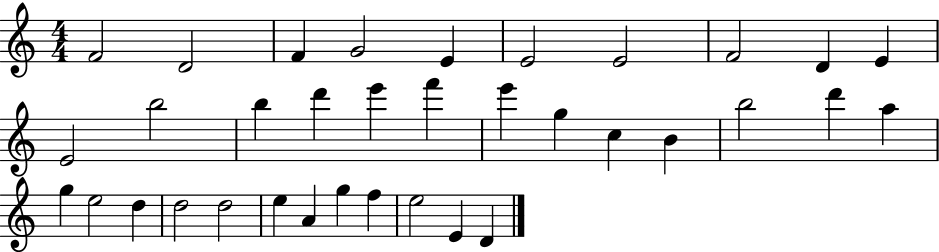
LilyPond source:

{
  \clef treble
  \numericTimeSignature
  \time 4/4
  \key c \major
  f'2 d'2 | f'4 g'2 e'4 | e'2 e'2 | f'2 d'4 e'4 | \break e'2 b''2 | b''4 d'''4 e'''4 f'''4 | e'''4 g''4 c''4 b'4 | b''2 d'''4 a''4 | \break g''4 e''2 d''4 | d''2 d''2 | e''4 a'4 g''4 f''4 | e''2 e'4 d'4 | \break \bar "|."
}